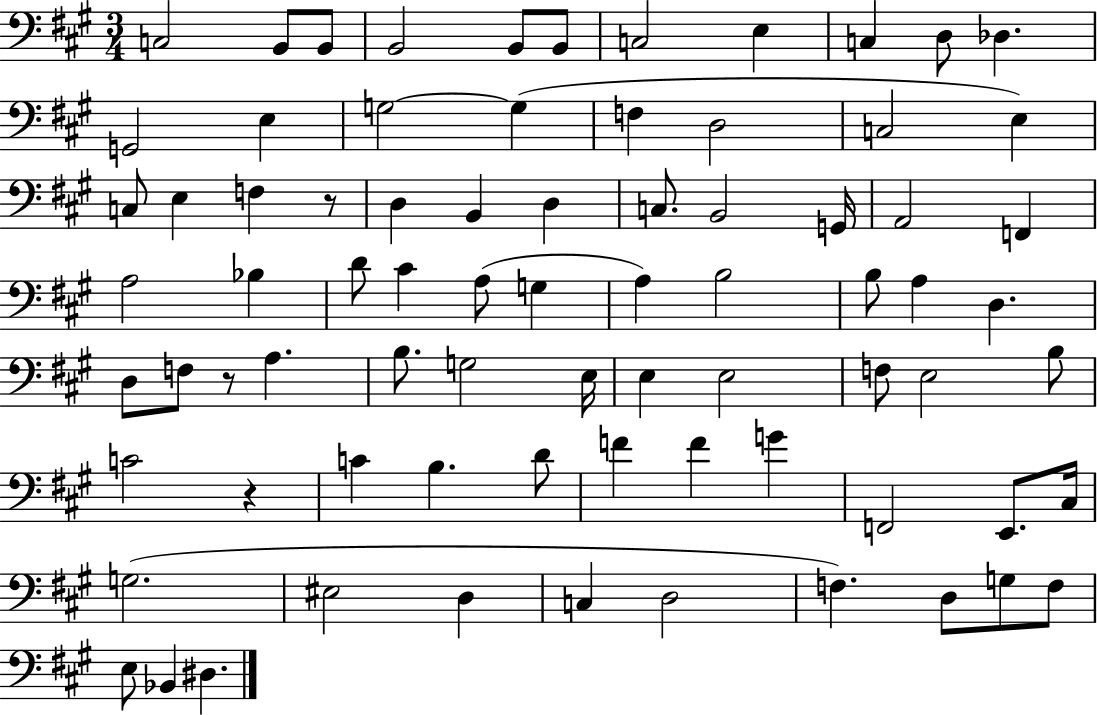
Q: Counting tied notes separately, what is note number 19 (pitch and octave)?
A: E3